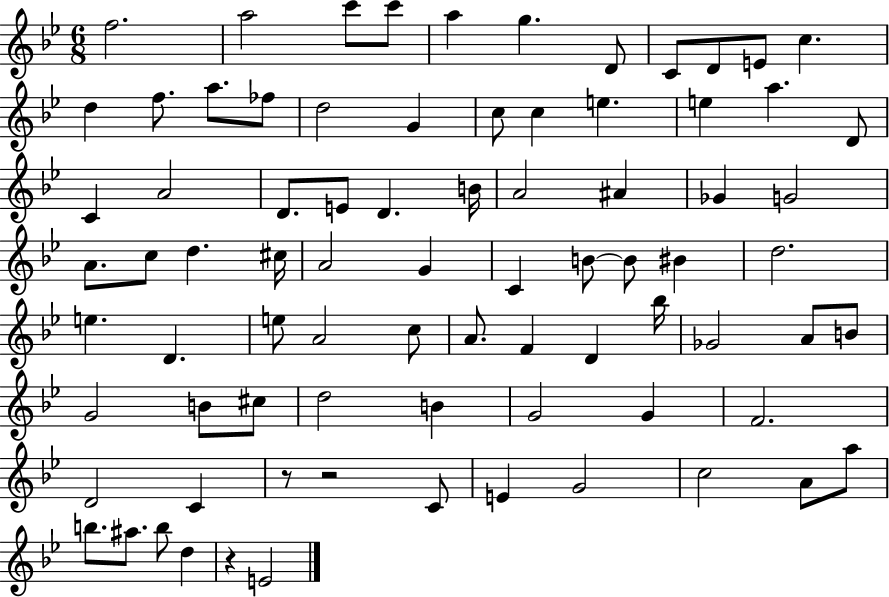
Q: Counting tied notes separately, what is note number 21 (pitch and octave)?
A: E5